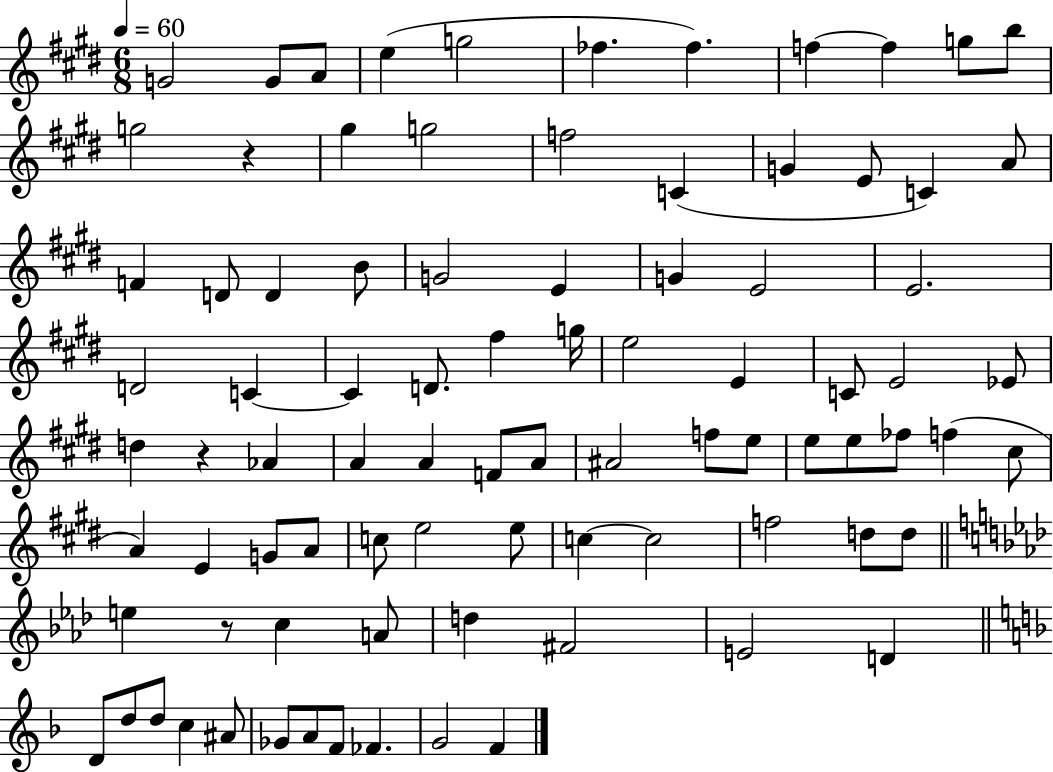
X:1
T:
M:6/8
L:1/8
Q:1/4=60
K:E
=G4 =G A | (e2 =g4 | _f3 _f3) | =f2- =f2 =g b |
=g4 z2 | g2 =g4 | =f4 (=C2 | =G2 E =C2) A |
=F2 =D =D2 B | =G4 E2 | =G2 E4 | E6 |
=D4 =C2- | =C2 =D3/2 f2 =g/2 | e4 E2 | =C E4 _E |
=d2 z2 _A2 | A2 A2 =F A | ^A4 =f e | e e _f (=f2 c |
A2) E2 =G A | =c e4 e | =c2- =c4 | =f4 =d =d ||
K:Ab
=e2 z c2 =A | =d2 ^F4 | =E4 =D2 ||
K:Dm
D d d c2 ^A | _G A F _F3 | G4 F2 |]